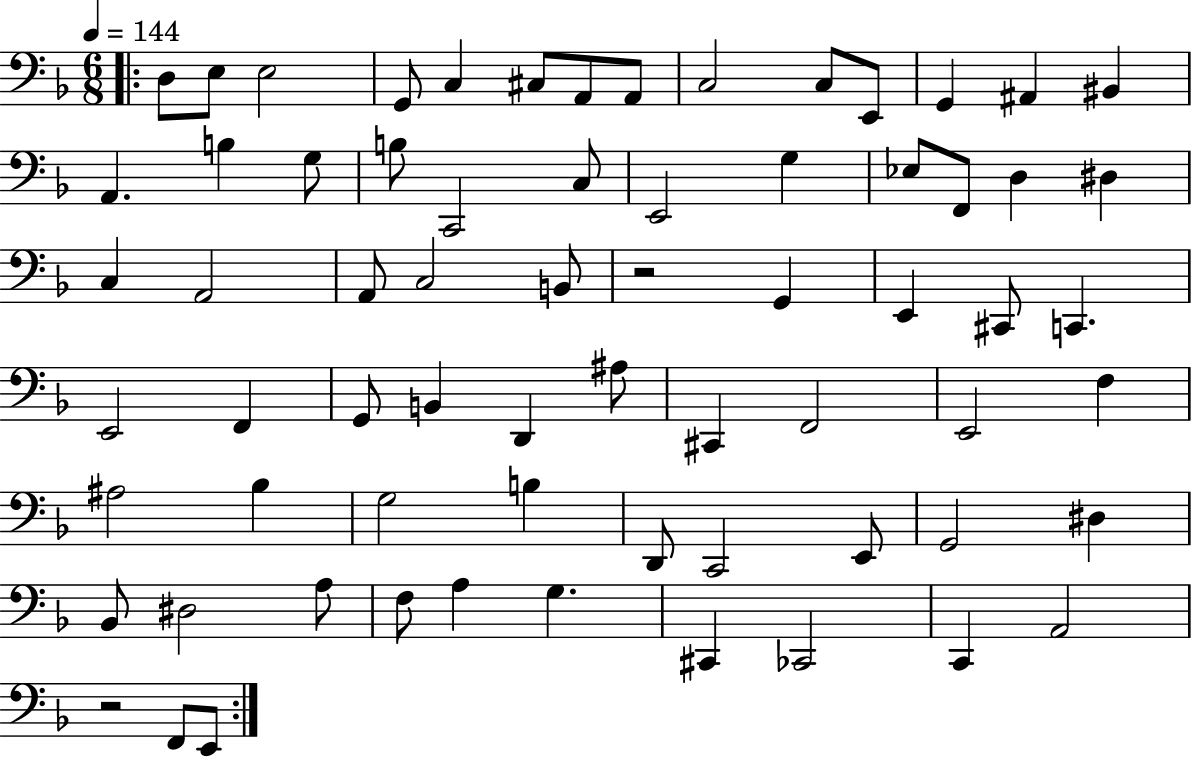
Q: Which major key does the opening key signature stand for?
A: F major